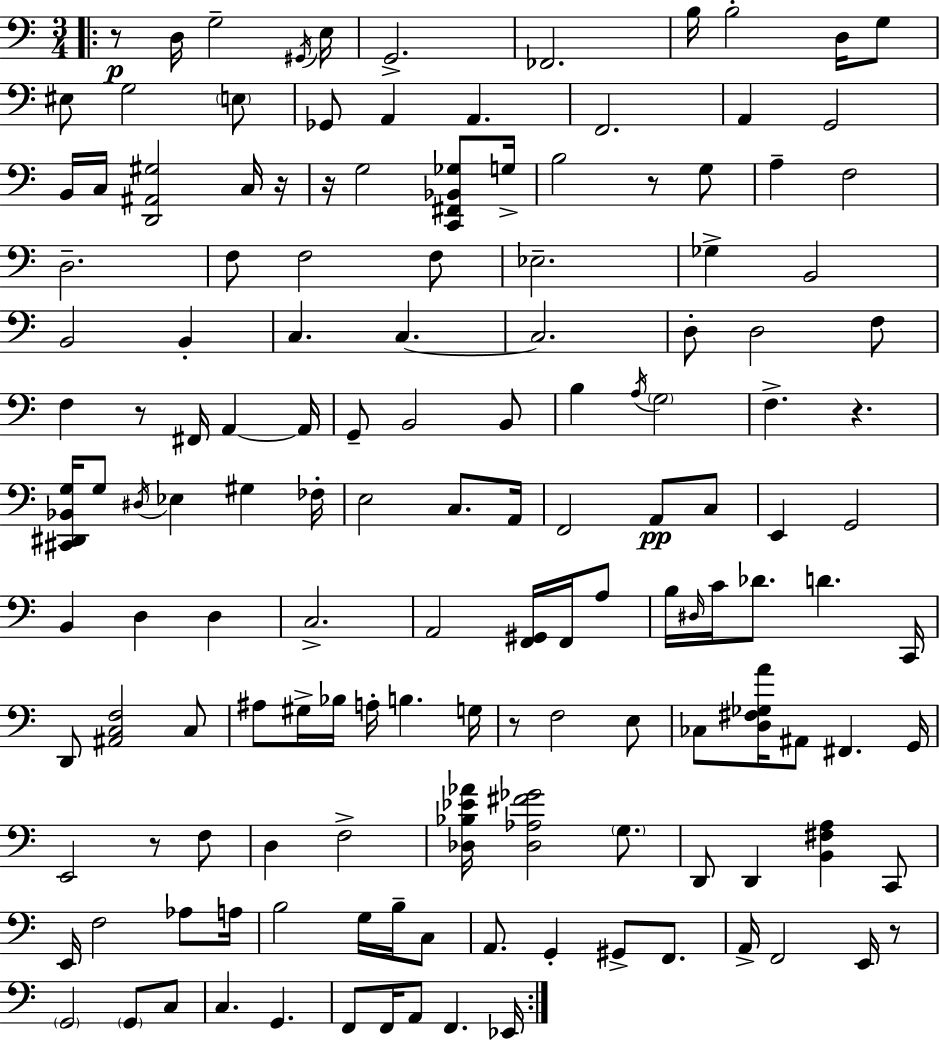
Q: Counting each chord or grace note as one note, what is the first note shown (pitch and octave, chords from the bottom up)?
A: D3